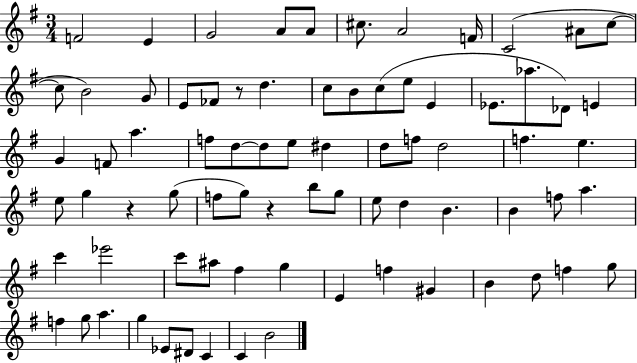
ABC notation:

X:1
T:
M:3/4
L:1/8
K:G
=F4 E2 | G4 A A | ^c3/2 A4 =F/2 | (C4 ^A c- |
c B4) G | E _F z d3 | c B (c e E2 | _E3/2 _a3/2 _D) =E2 |
G2 =F a3 | =f d- d e ^d2 | d =f d4 | =f3 e3 |
e g2 z2 (g | =f g) z2 b g | e d2 B3 | B2 =f a3 |
c'2 _e'4 | c' ^a f2 g2 | E2 =f2 ^G2 | B2 d =f2 g |
=f2 g a3 | g2 _E ^D C2 | C2 B4 |]